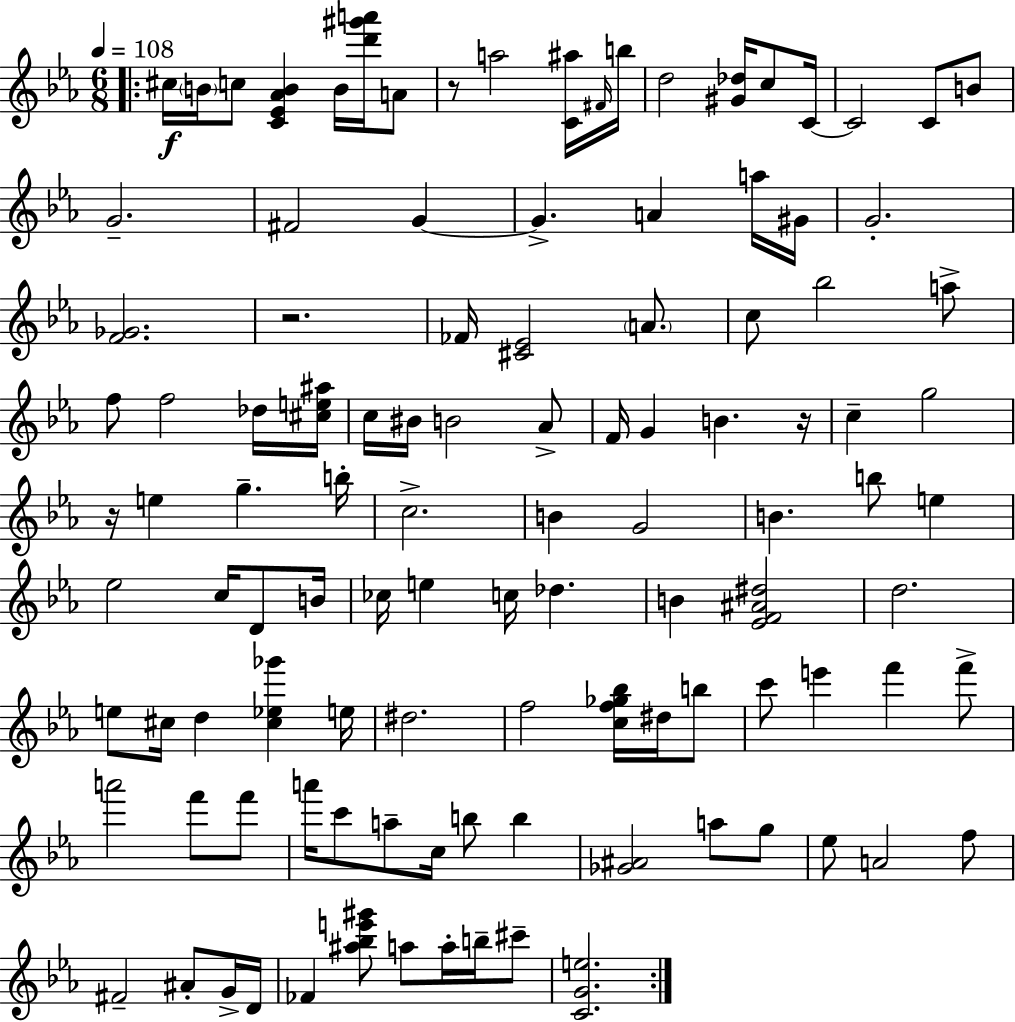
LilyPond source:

{
  \clef treble
  \numericTimeSignature
  \time 6/8
  \key ees \major
  \tempo 4 = 108
  \repeat volta 2 { \bar ".|:" cis''16\f \parenthesize b'16 c''8 <c' ees' aes' b'>4 b'16 <d''' gis''' a'''>16 a'8 | r8 a''2 <c' ais''>16 \grace { fis'16 } b''16 | d''2 <gis' des''>16 c''8 c'16~ | c'2 c'8 b'8 | \break g'2.-- | fis'2 g'4~ | g'4.-> a'4 a''16 gis'16 | g'2.-. | \break <f' ges'>2. | r2. | fes'16 <cis' ees'>2 \parenthesize a'8. | c''8 bes''2 a''8-> | \break f''8 f''2 des''16 <cis'' e'' ais''>16 | c''16 bis'16 b'2 aes'8-> | f'16 g'4 b'4. r16 | c''4-- g''2 | \break r16 e''4 g''4.-- b''16-. | c''2.-> | b'4 g'2 | b'4. b''8 e''4 | \break ees''2 c''16 d'8 b'16 | ces''16 e''4 c''16 des''4. | b'4 <ees' f' ais' dis''>2 | d''2. | \break e''8 cis''16 d''4 <cis'' ees'' ges'''>4 e''16 | dis''2. | f''2 <c'' f'' ges'' bes''>16 dis''16 b''8 | c'''8 e'''4 f'''4 f'''8-> | \break a'''2 f'''8 f'''8 | a'''16 c'''8 a''8-- c''16 b''8 b''4 | <ges' ais'>2 a''8 g''8 | ees''8 a'2 f''8 | \break fis'2-- ais'8-. g'16-> d'16 | fes'4 <ais'' bes'' e''' gis'''>8 a''8 a''16-. b''16-- cis'''8-- | <c' g' e''>2. | }
}